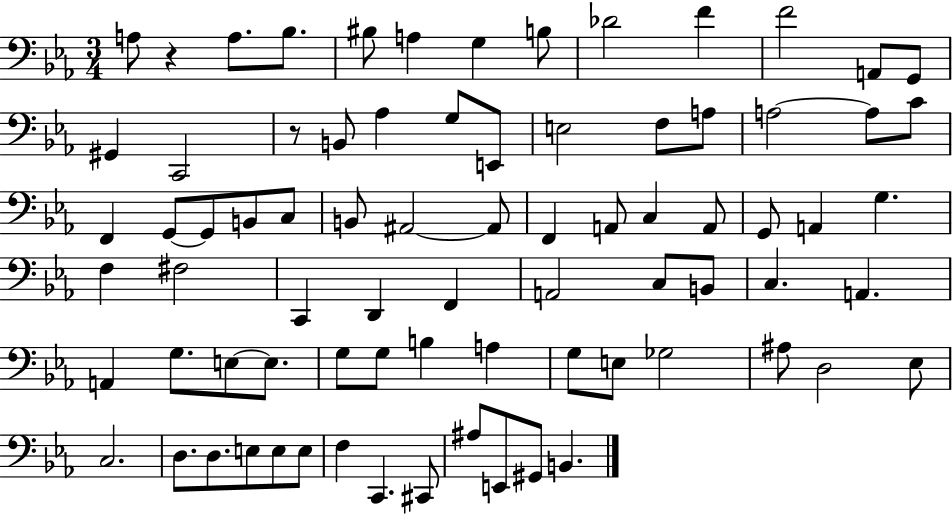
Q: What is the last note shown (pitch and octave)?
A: B2